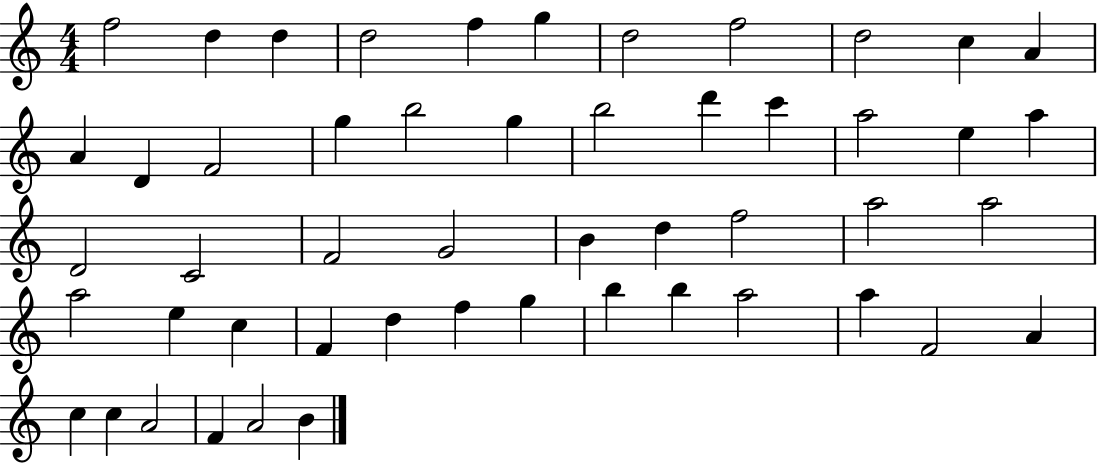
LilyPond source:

{
  \clef treble
  \numericTimeSignature
  \time 4/4
  \key c \major
  f''2 d''4 d''4 | d''2 f''4 g''4 | d''2 f''2 | d''2 c''4 a'4 | \break a'4 d'4 f'2 | g''4 b''2 g''4 | b''2 d'''4 c'''4 | a''2 e''4 a''4 | \break d'2 c'2 | f'2 g'2 | b'4 d''4 f''2 | a''2 a''2 | \break a''2 e''4 c''4 | f'4 d''4 f''4 g''4 | b''4 b''4 a''2 | a''4 f'2 a'4 | \break c''4 c''4 a'2 | f'4 a'2 b'4 | \bar "|."
}